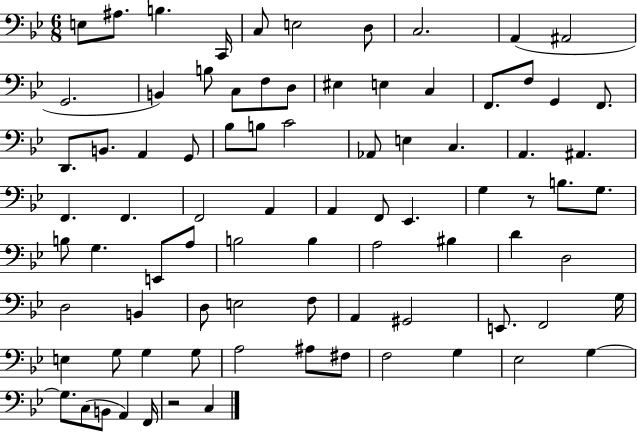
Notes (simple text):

E3/e A#3/e. B3/q. C2/s C3/e E3/h D3/e C3/h. A2/q A#2/h G2/h. B2/q B3/e C3/e F3/e D3/e E#3/q E3/q C3/q F2/e. F3/e G2/q F2/e. D2/e. B2/e. A2/q G2/e Bb3/e B3/e C4/h Ab2/e E3/q C3/q. A2/q. A#2/q. F2/q. F2/q. F2/h A2/q A2/q F2/e Eb2/q. G3/q R/e B3/e. G3/e. B3/e G3/q. E2/e A3/e B3/h B3/q A3/h B#3/q D4/q D3/h D3/h B2/q D3/e E3/h F3/e A2/q G#2/h E2/e. F2/h G3/s E3/q G3/e G3/q G3/e A3/h A#3/e F#3/e F3/h G3/q Eb3/h G3/q G3/e. C3/e B2/e A2/q F2/s R/h C3/q